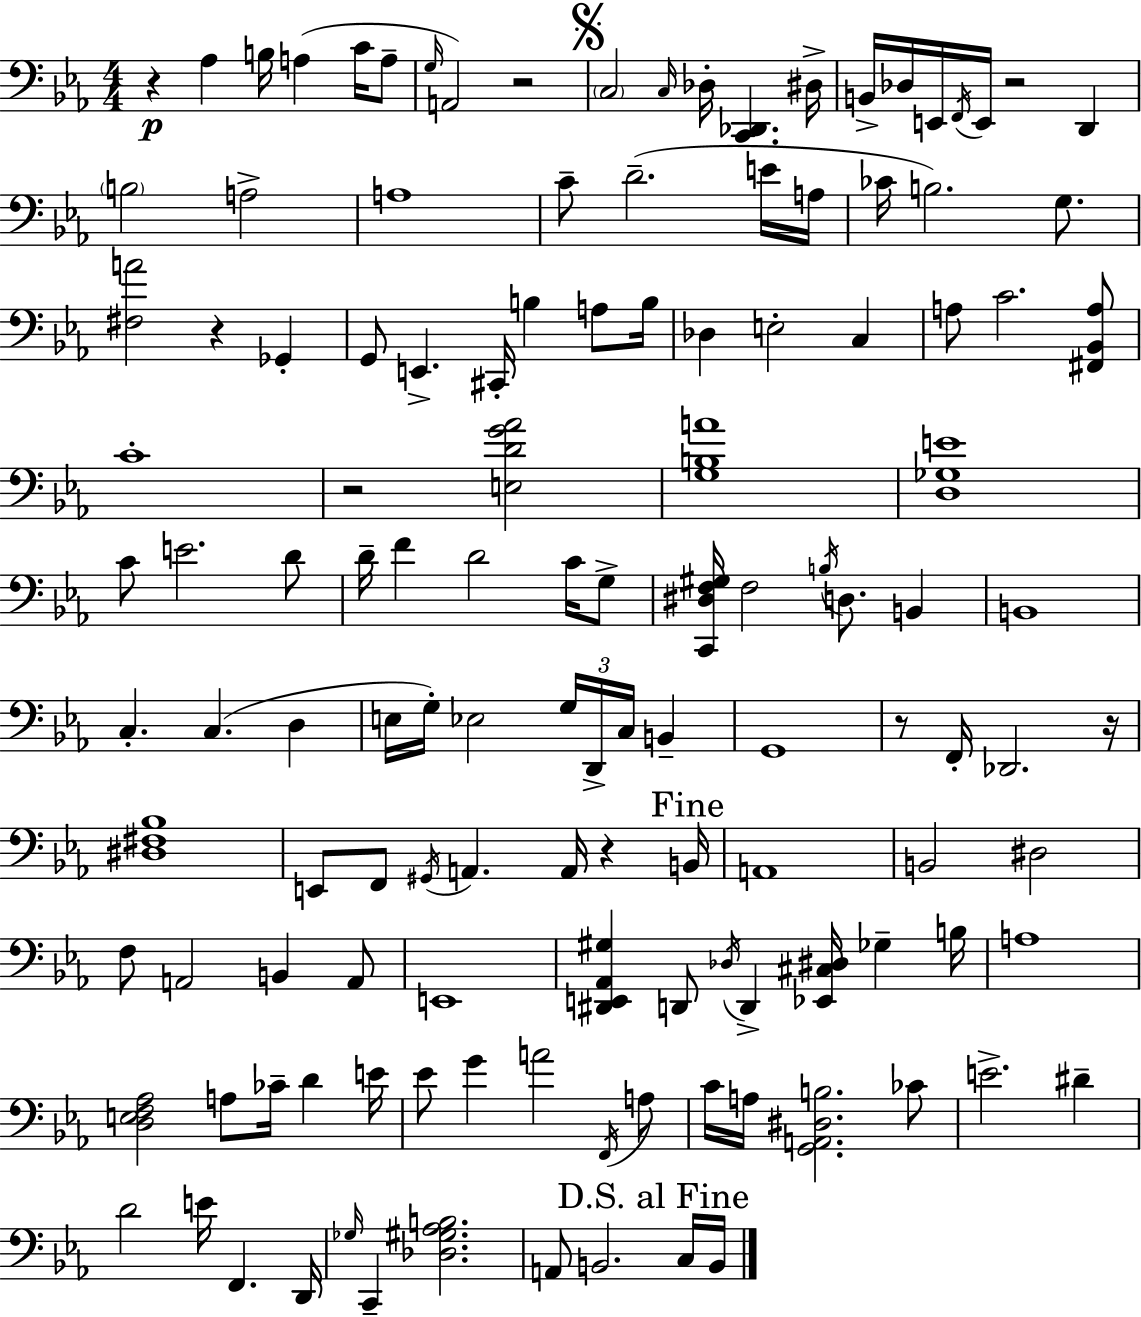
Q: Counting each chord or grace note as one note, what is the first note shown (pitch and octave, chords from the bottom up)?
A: Ab3